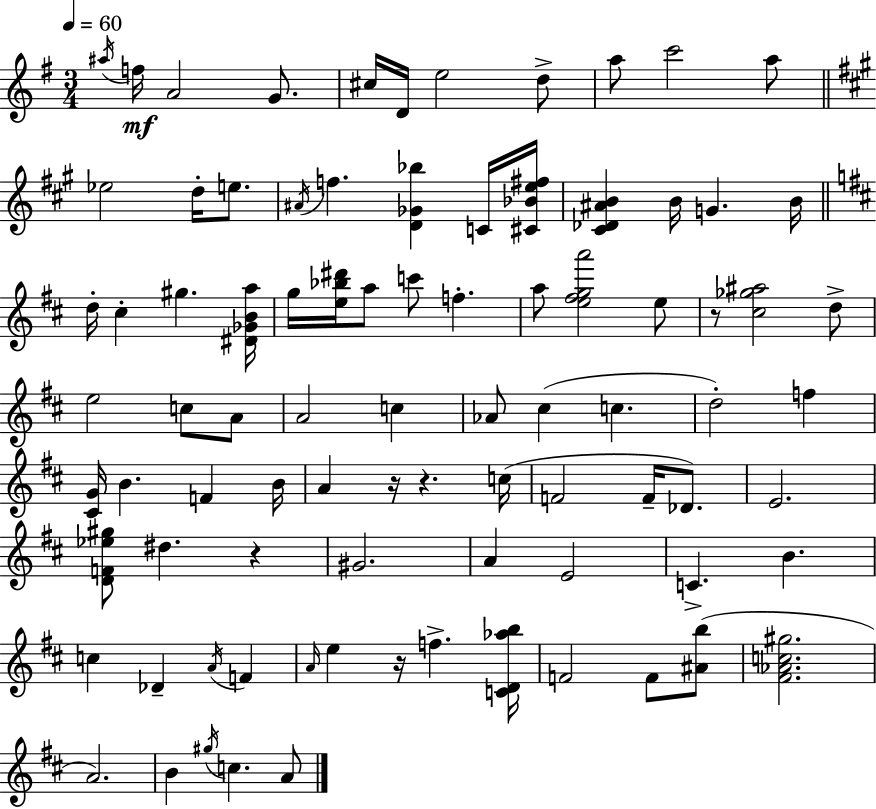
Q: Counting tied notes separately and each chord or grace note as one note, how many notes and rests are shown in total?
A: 86